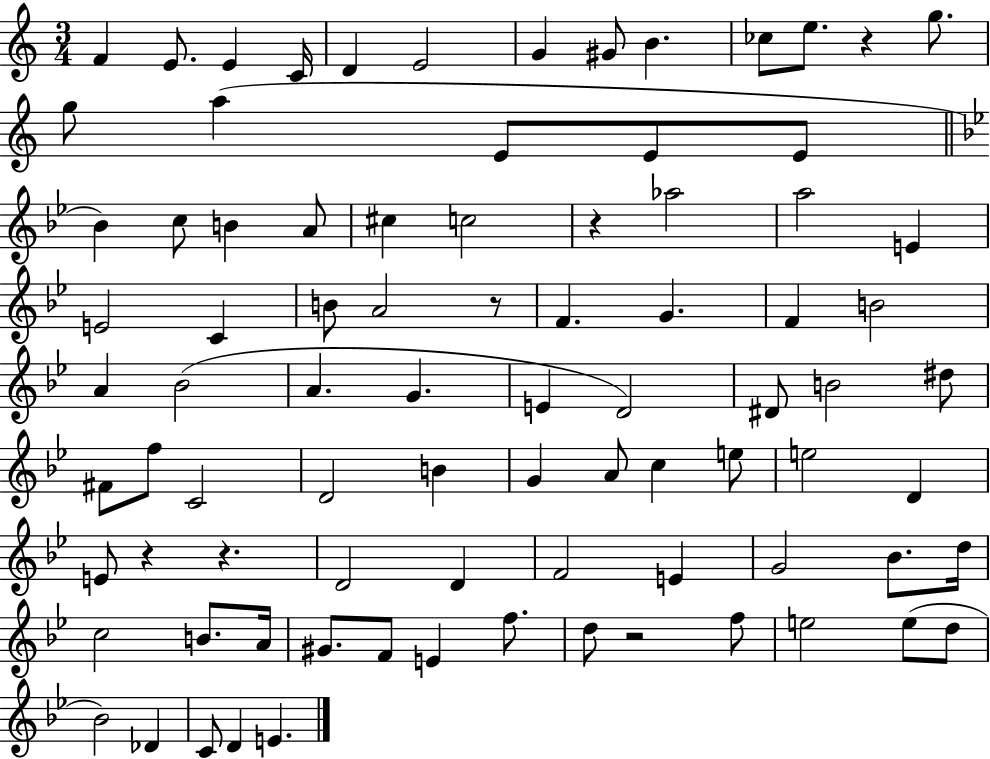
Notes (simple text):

F4/q E4/e. E4/q C4/s D4/q E4/h G4/q G#4/e B4/q. Cb5/e E5/e. R/q G5/e. G5/e A5/q E4/e E4/e E4/e Bb4/q C5/e B4/q A4/e C#5/q C5/h R/q Ab5/h A5/h E4/q E4/h C4/q B4/e A4/h R/e F4/q. G4/q. F4/q B4/h A4/q Bb4/h A4/q. G4/q. E4/q D4/h D#4/e B4/h D#5/e F#4/e F5/e C4/h D4/h B4/q G4/q A4/e C5/q E5/e E5/h D4/q E4/e R/q R/q. D4/h D4/q F4/h E4/q G4/h Bb4/e. D5/s C5/h B4/e. A4/s G#4/e. F4/e E4/q F5/e. D5/e R/h F5/e E5/h E5/e D5/e Bb4/h Db4/q C4/e D4/q E4/q.